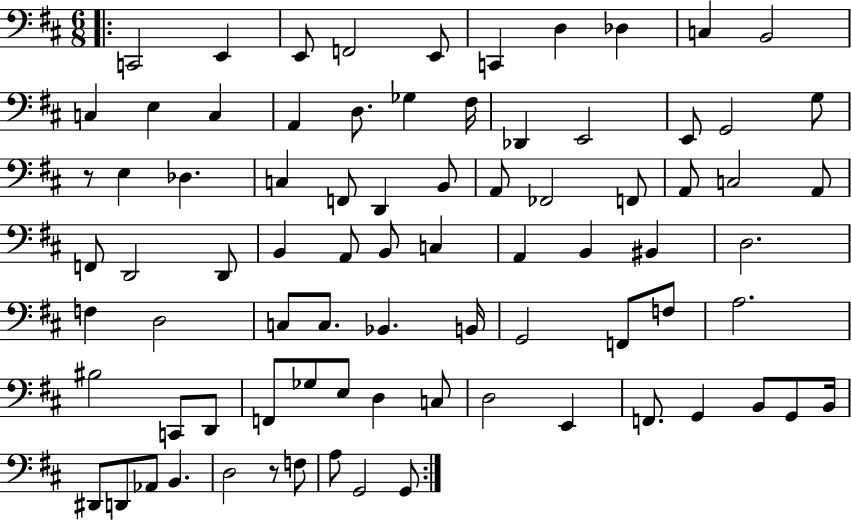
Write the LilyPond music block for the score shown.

{
  \clef bass
  \numericTimeSignature
  \time 6/8
  \key d \major
  \repeat volta 2 { \bar ".|:" c,2 e,4 | e,8 f,2 e,8 | c,4 d4 des4 | c4 b,2 | \break c4 e4 c4 | a,4 d8. ges4 fis16 | des,4 e,2 | e,8 g,2 g8 | \break r8 e4 des4. | c4 f,8 d,4 b,8 | a,8 fes,2 f,8 | a,8 c2 a,8 | \break f,8 d,2 d,8 | b,4 a,8 b,8 c4 | a,4 b,4 bis,4 | d2. | \break f4 d2 | c8 c8. bes,4. b,16 | g,2 f,8 f8 | a2. | \break bis2 c,8 d,8 | f,8 ges8 e8 d4 c8 | d2 e,4 | f,8. g,4 b,8 g,8 b,16 | \break dis,8 d,8 aes,8 b,4. | d2 r8 f8 | a8 g,2 g,8 | }
}